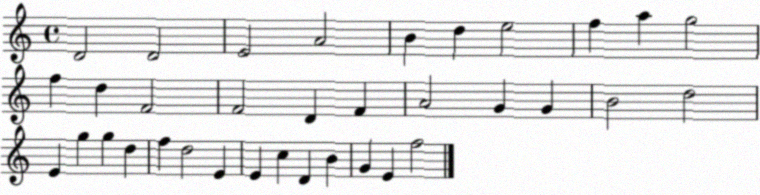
X:1
T:
M:C
L:1/8
K:C
D4 D4 | E4 A4 | B2 d2 e4 | f2 a2 g4 |
f2 d2 F4 | F4 D2 F2 | A4 G2 G2 | B4 d4 |
E2 g2 g2 d2 | f2 d4 E2 | E2 c2 D2 B2 | G2 E2 f4 |]